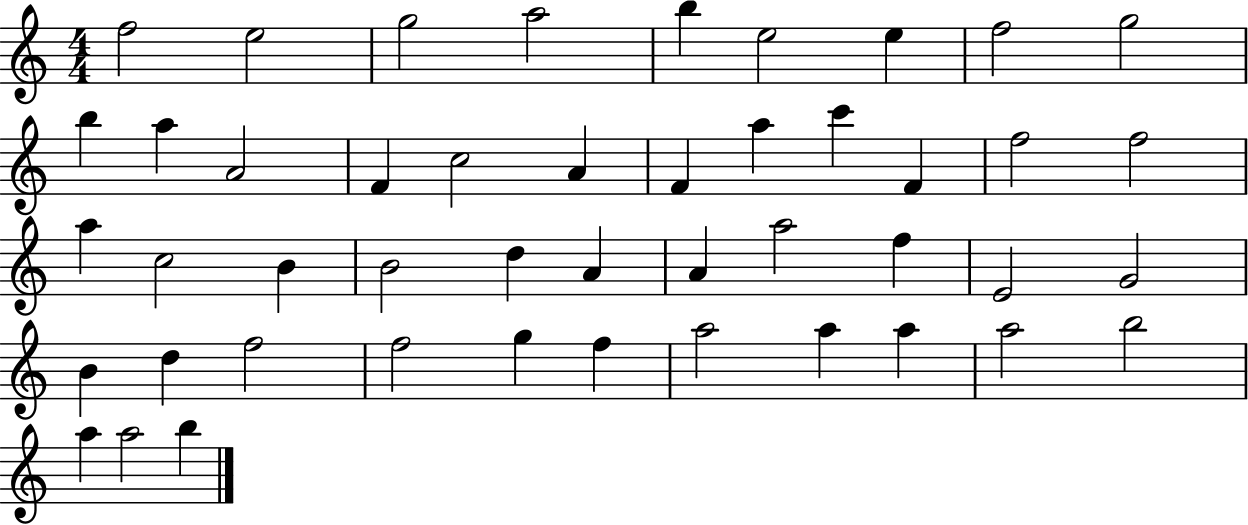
{
  \clef treble
  \numericTimeSignature
  \time 4/4
  \key c \major
  f''2 e''2 | g''2 a''2 | b''4 e''2 e''4 | f''2 g''2 | \break b''4 a''4 a'2 | f'4 c''2 a'4 | f'4 a''4 c'''4 f'4 | f''2 f''2 | \break a''4 c''2 b'4 | b'2 d''4 a'4 | a'4 a''2 f''4 | e'2 g'2 | \break b'4 d''4 f''2 | f''2 g''4 f''4 | a''2 a''4 a''4 | a''2 b''2 | \break a''4 a''2 b''4 | \bar "|."
}